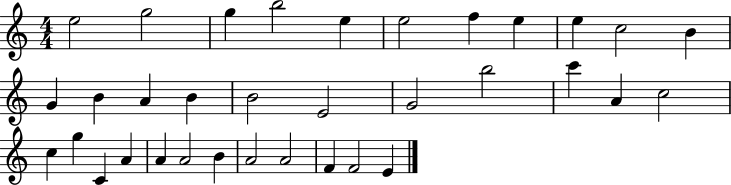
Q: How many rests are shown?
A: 0